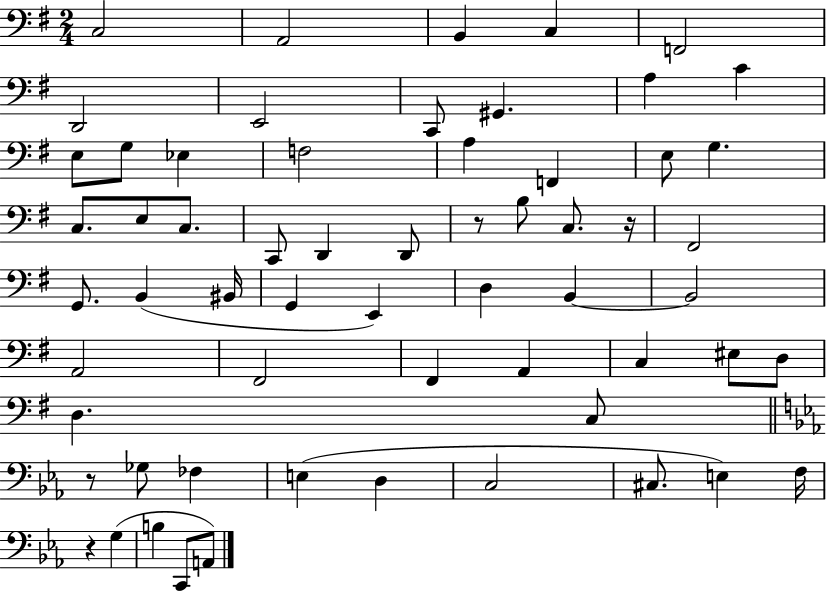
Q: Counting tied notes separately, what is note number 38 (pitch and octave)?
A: F#2